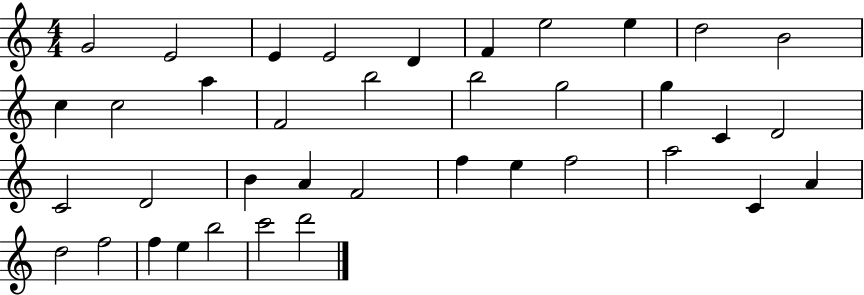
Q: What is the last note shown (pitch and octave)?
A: D6